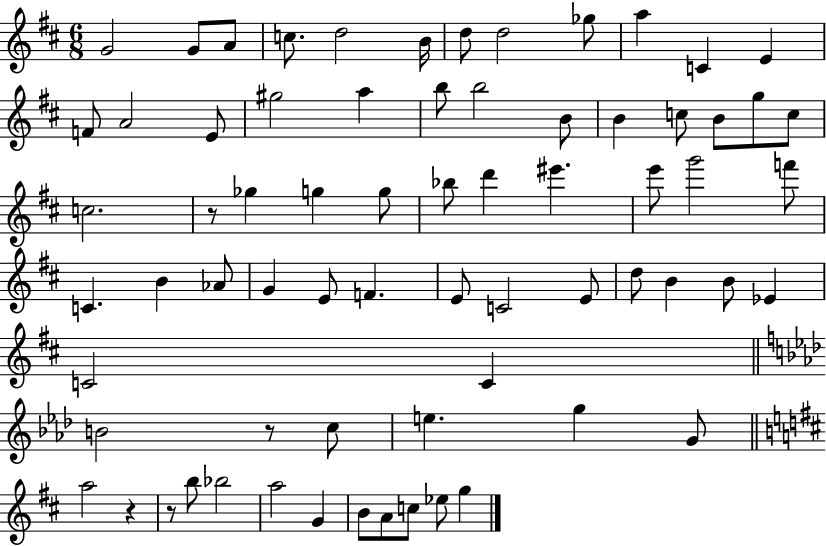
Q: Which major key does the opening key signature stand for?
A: D major